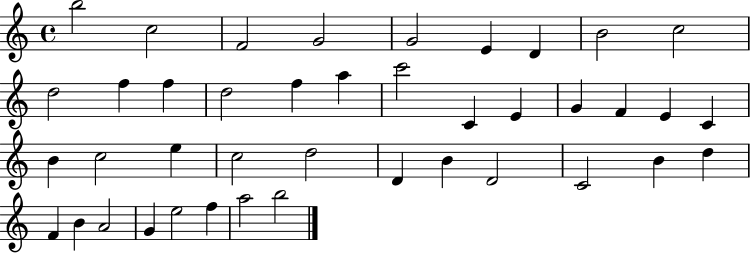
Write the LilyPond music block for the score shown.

{
  \clef treble
  \time 4/4
  \defaultTimeSignature
  \key c \major
  b''2 c''2 | f'2 g'2 | g'2 e'4 d'4 | b'2 c''2 | \break d''2 f''4 f''4 | d''2 f''4 a''4 | c'''2 c'4 e'4 | g'4 f'4 e'4 c'4 | \break b'4 c''2 e''4 | c''2 d''2 | d'4 b'4 d'2 | c'2 b'4 d''4 | \break f'4 b'4 a'2 | g'4 e''2 f''4 | a''2 b''2 | \bar "|."
}